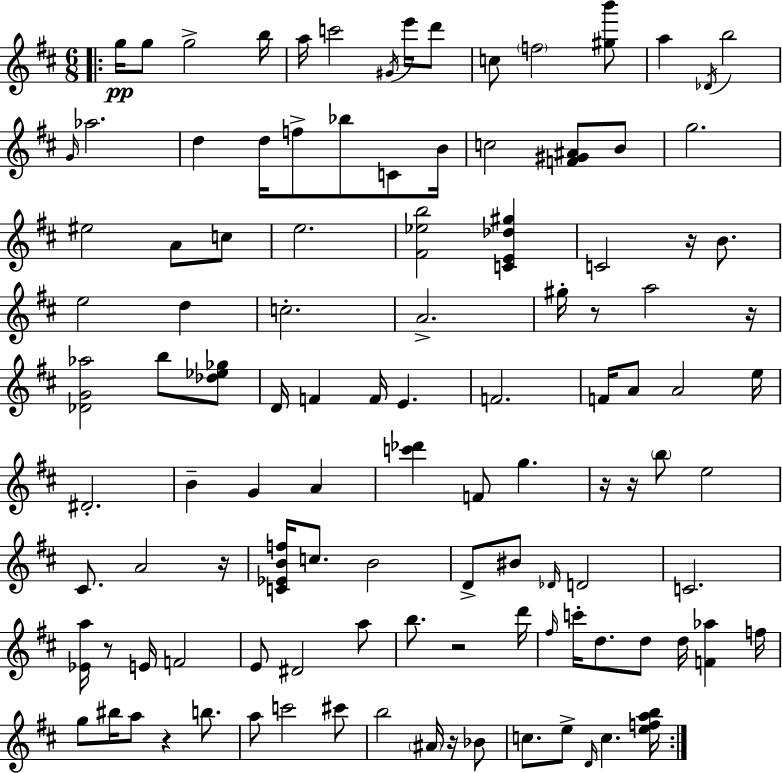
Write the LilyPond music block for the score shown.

{
  \clef treble
  \numericTimeSignature
  \time 6/8
  \key d \major
  \repeat volta 2 { \bar ".|:" g''16\pp g''8 g''2-> b''16 | a''16 c'''2 \acciaccatura { gis'16 } e'''16 d'''8 | c''8 \parenthesize f''2 <gis'' b'''>8 | a''4 \acciaccatura { des'16 } b''2 | \break \grace { g'16 } aes''2. | d''4 d''16 f''8-> bes''8 c'8 b'16 | c''2 <f' gis' ais'>8 b'8 | g''2. | \break eis''2 a'8 c''8 | e''2. | <fis' ees'' b''>2 <c' e' des'' gis''>4 | c'2 r16 b'8. | \break e''2 d''4 | c''2.-. | a'2.-> | gis''16-. r8 a''2 r16 | \break <des' g' aes''>2 b''8 <des'' ees'' ges''>8 | d'16 f'4 f'16 e'4. | f'2. | f'16 a'8 a'2 e''16 | \break dis'2.-. | b'4-- g'4 a'4 | <c''' des'''>4 f'8 g''4. | r16 r16 \parenthesize b''8 e''2 | \break cis'8. a'2 r16 | <c' ees' b' f''>16 c''8. b'2 | d'8-> bis'8 \grace { des'16 } d'2 | c'2. | \break <ees' a''>16 r8 e'16 f'2 | e'8 dis'2 a''8 | b''8. r2 d'''16 | \grace { fis''16 } c'''16-. d''8. d''8 d''16 <f' aes''>4 f''16 | \break g''8 bis''16 a''8 r4 b''8. | a''8 c'''2 cis'''8 | b''2 \parenthesize ais'16 r16 bes'8 | c''8. e''8-> \grace { d'16 } c''4. <e'' f'' a'' b''>16 | \break }
}